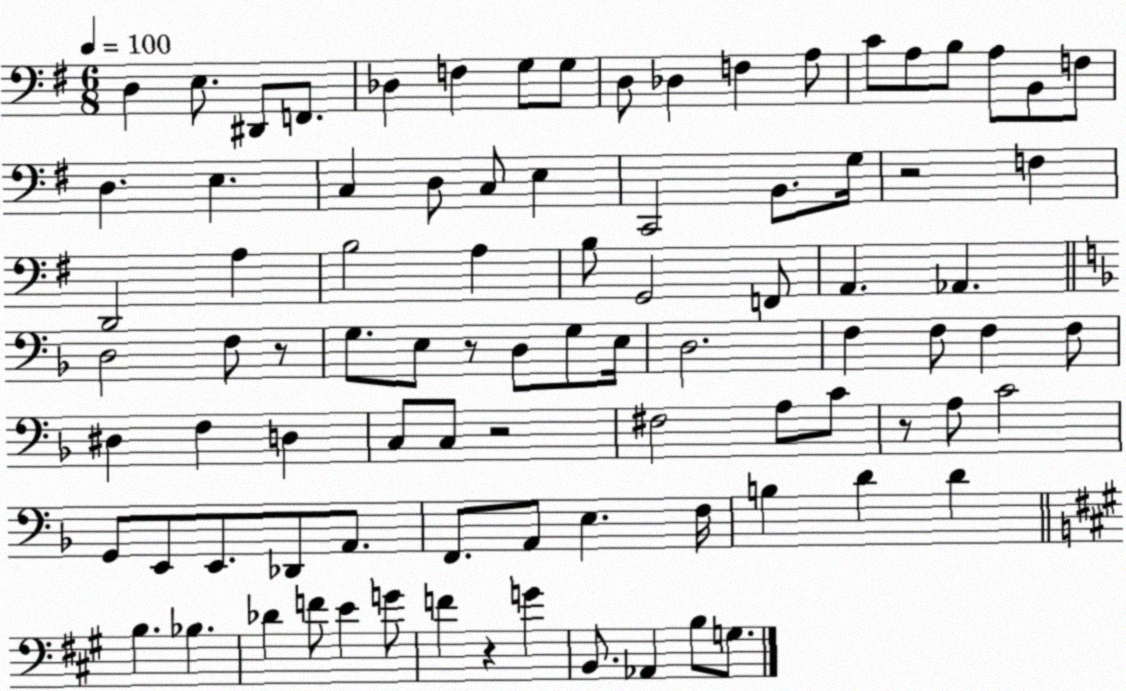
X:1
T:
M:6/8
L:1/8
Q:1/4=100
K:G clef=bass
D,2 E,3/2 ^D,, =F,,3/2 | _D,2 =F,2 G, G, | D, _D,2 =F,2 A, | C A, B, A, B,, =F, |
D,3 E,3 | C,2 D, C, E,2 | C,,4 B,,3/2 G,/2 | z4 =F,2 |
D,,4 A,2 | B,4 A,2 | B, G,,4 =F,, | A,,3 _A,,3 ||
K:F clef=bass
D,4 F, z | G,3/2 E, z D, G, E,/2 | D,6 | F,2 F, F,2 F, |
^D,2 F,2 =D,2 | C, C, z4 | ^F,4 A, C | z A, C4 |
G,, E,, E,,3/2 _D,, A,,3/2 | F,,3/2 A,, E,3 F,/2 | =B,2 D2 D2 ||
K:A clef=bass
B,3 _B,3 | _D2 =F E2 =G | =F2 z2 =G2 | B,,3/2 _A,,2 B, =G,3/2 |]